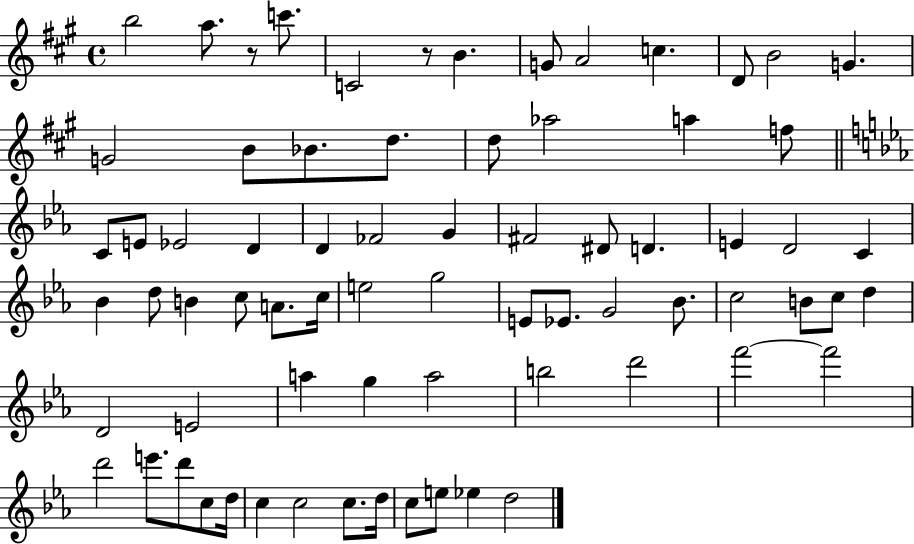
B5/h A5/e. R/e C6/e. C4/h R/e B4/q. G4/e A4/h C5/q. D4/e B4/h G4/q. G4/h B4/e Bb4/e. D5/e. D5/e Ab5/h A5/q F5/e C4/e E4/e Eb4/h D4/q D4/q Fb4/h G4/q F#4/h D#4/e D4/q. E4/q D4/h C4/q Bb4/q D5/e B4/q C5/e A4/e. C5/s E5/h G5/h E4/e Eb4/e. G4/h Bb4/e. C5/h B4/e C5/e D5/q D4/h E4/h A5/q G5/q A5/h B5/h D6/h F6/h F6/h D6/h E6/e. D6/e C5/e D5/s C5/q C5/h C5/e. D5/s C5/e E5/e Eb5/q D5/h